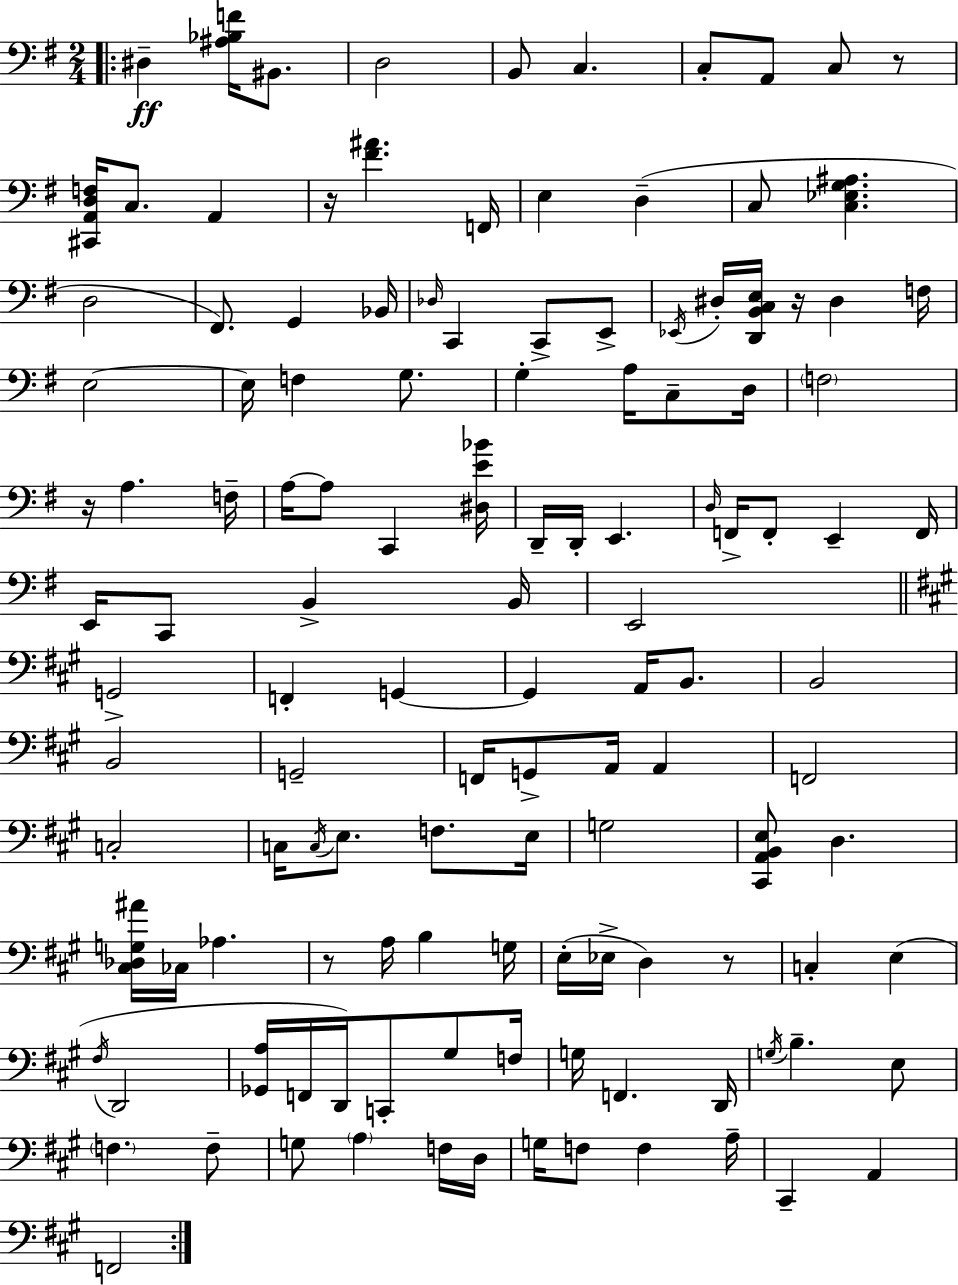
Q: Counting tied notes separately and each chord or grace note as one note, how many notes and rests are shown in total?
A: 126